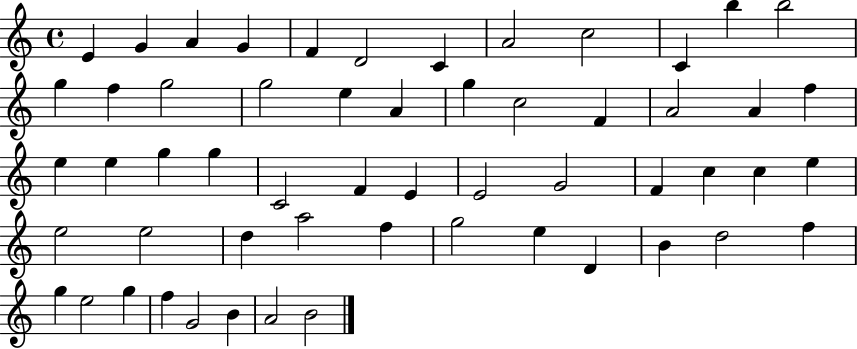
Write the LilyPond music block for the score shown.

{
  \clef treble
  \time 4/4
  \defaultTimeSignature
  \key c \major
  e'4 g'4 a'4 g'4 | f'4 d'2 c'4 | a'2 c''2 | c'4 b''4 b''2 | \break g''4 f''4 g''2 | g''2 e''4 a'4 | g''4 c''2 f'4 | a'2 a'4 f''4 | \break e''4 e''4 g''4 g''4 | c'2 f'4 e'4 | e'2 g'2 | f'4 c''4 c''4 e''4 | \break e''2 e''2 | d''4 a''2 f''4 | g''2 e''4 d'4 | b'4 d''2 f''4 | \break g''4 e''2 g''4 | f''4 g'2 b'4 | a'2 b'2 | \bar "|."
}